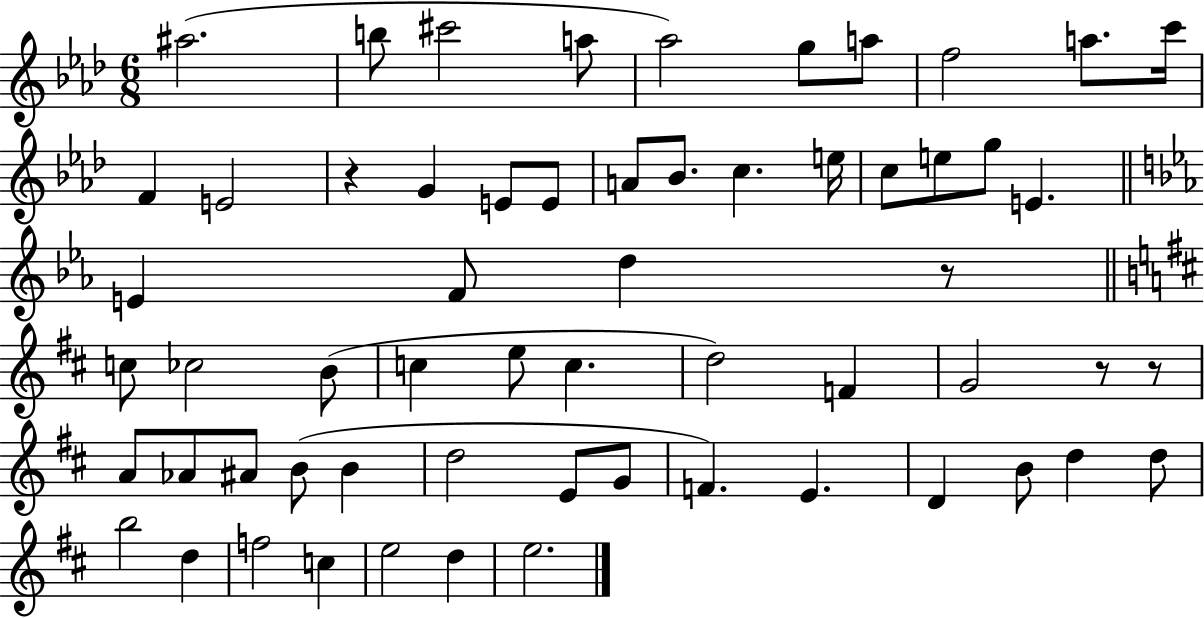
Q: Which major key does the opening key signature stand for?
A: Ab major